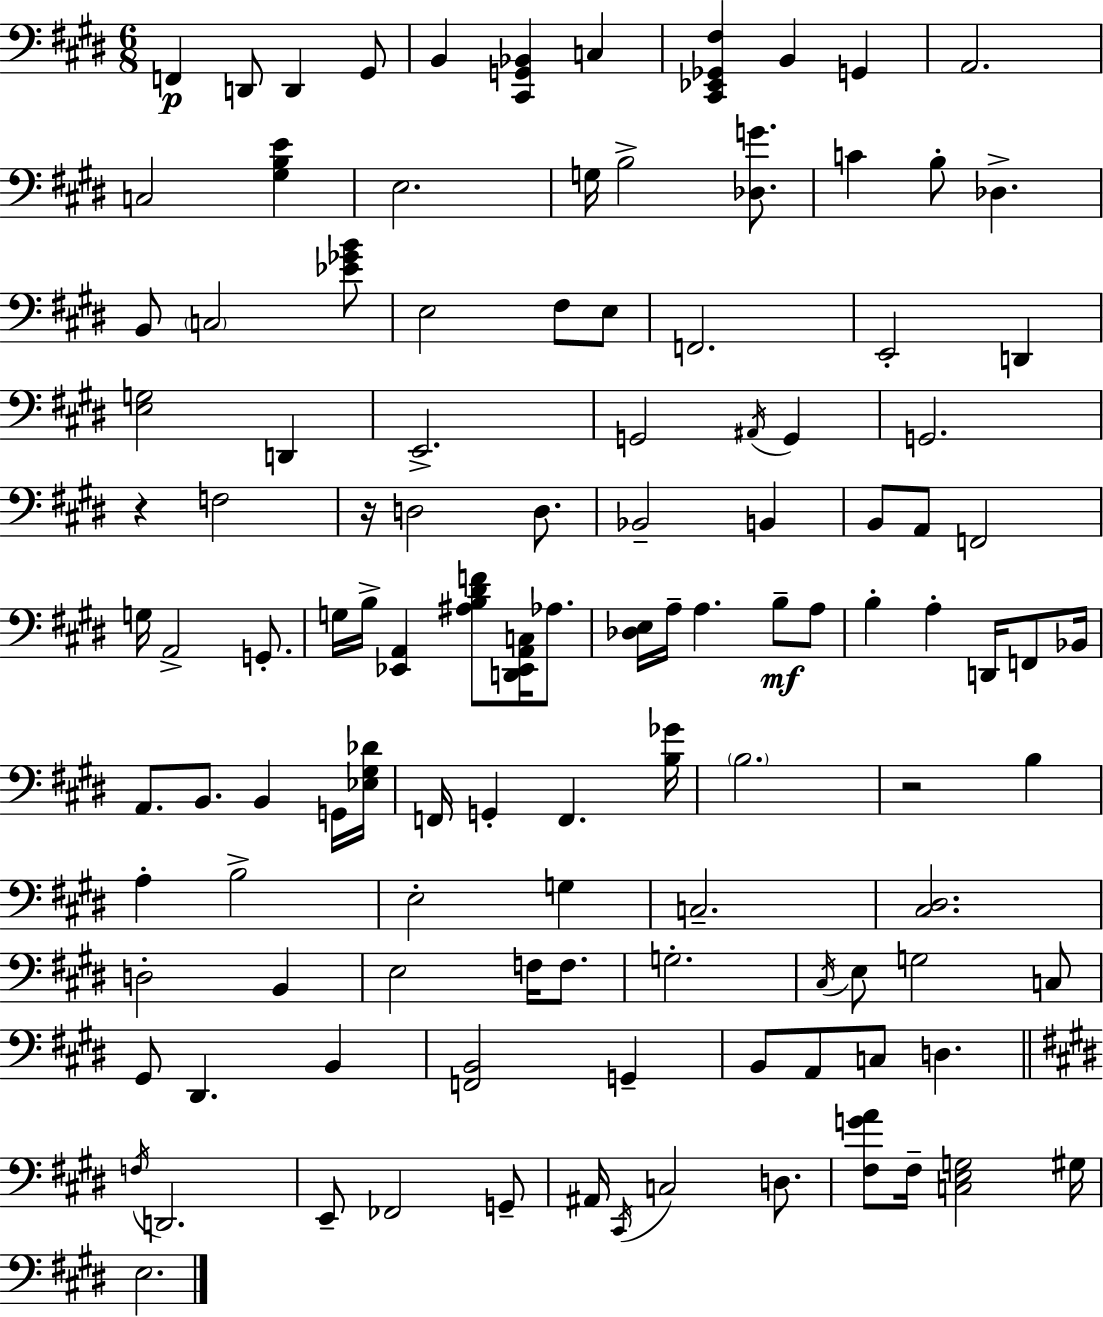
X:1
T:
M:6/8
L:1/8
K:E clef=bass
!p!=F,,2 =D,, =D,,2 G,, | B,,2 [C,,=G,,_B,,]2 =C,2 | [C,,_E,,_G,,F,]2 B,,2 =G,,2 | A,,6 |
=C,4 [G,B,E]2 | E,6 | =G,/2 !accent!B,4 [_D,=G]3/2 | =C2 .B, !accent!_D,3 |
B,, =C,4 [_E_GB] | E,4 F, E, | =F,,6 | .E,,4 =D,,2 |
[E,=G,]4 =D,,2 | !accent!E,,6 | =G,,4 {/^A,,/2} =G,,2 | =G,,6 |
z2 =F,4 | z/2 =D,4 =D,3/2 | !tenuto!_B,,4 =B,,2 | B,, A,, =F,,4 |
=G,/2 !accent!A,,4 .=G,,3/2 | =G,/2 !accent!B,/2 [_E,,A,,]2 [^A,B,D=F] [=D,,_E,,=A,,=C,]/2 _A,3/2 | [_D,E,]/2 !tenuto!A,/2 A,3 !mf!!tenuto!B, A, | .B,2 .A,2 =D,,/2 =F,, _B,,/2 |
A,,3/2 B,,3/2 B,,2 =G,,/2 [_E,^G,_D]/2 | =F,,/2 .=G,,2 =F,,3 [B,_G]/2 | B,6 | z4 B,2 |
.A,2 !accent!B,4 | .E,4 =G,2 | !tenuto!=C,6 | [C,D,]6 |
.=D,4 B,,2 | E,4 =F,/2 =F,3/2 | .=G,6 | {/C,/2} E, =G,4 =C, |
G,, D,,3 B,,2 | [=F,,B,,]4 !tenuto!=G,,2 | B,, A,, =C, =D,3 ||
K:E clef=bass
{/=F,/2} =D,,6 | !tenuto!E,, _F,,4 !tenuto!=G,, | ^A,,/2 {/C,,/2} =C,4 =D,3/2 | [F,=GA] !tenuto!F,/2 [=C,E,=G,]4 ^G,/2 |
E,6 |]